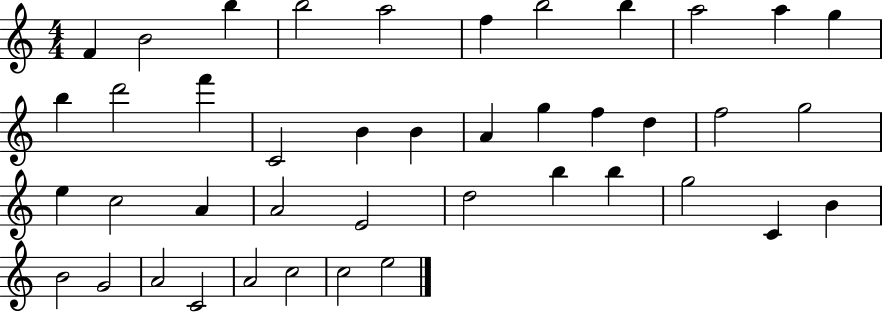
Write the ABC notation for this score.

X:1
T:
M:4/4
L:1/8
K:C
F2 B4 b2 | b4 a4 | f2 b4 b2 | a4 a2 g2 |
b2 d'4 f'2 | C4 B2 B2 | A2 g2 f2 d2 | f4 g4 |
e2 c4 A2 | A4 E4 | d4 b2 b2 | g4 C2 B2 |
B4 G4 | A4 C4 | A4 c4 | c4 e4 |]